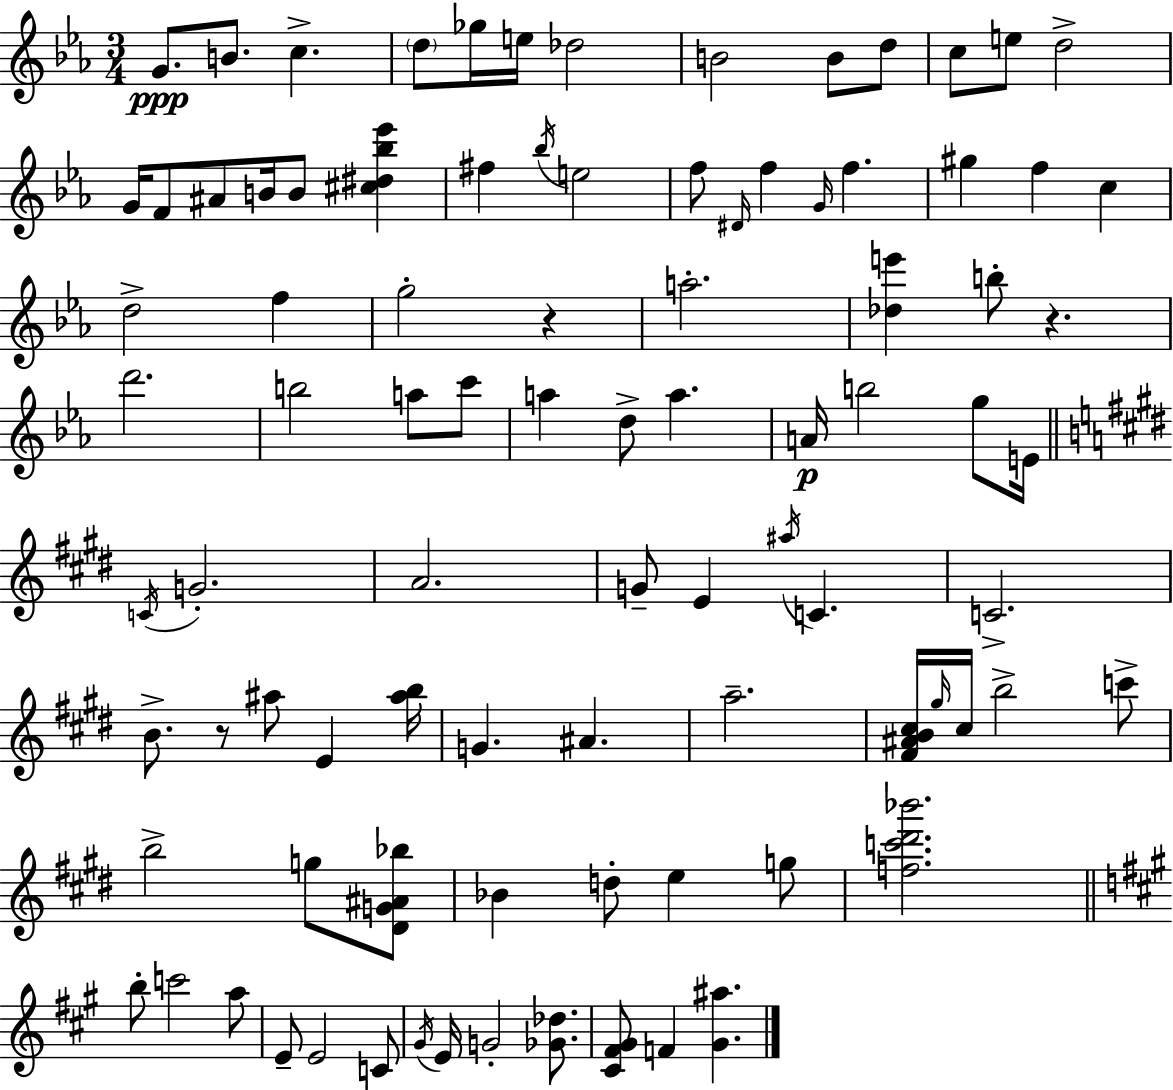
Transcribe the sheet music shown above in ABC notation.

X:1
T:
M:3/4
L:1/8
K:Eb
!ppp!G3/2 =B3/2 !accent!c3 | d _g/2 =e/2 _d4 | =B4 =B d | c =e !accent!d4 |
G/2 F ^A =B/2 =B [^c^d_be']2 | ^f2 {/b/2} =e4 | f {^D/2} f2 {G/2} f3 | ^g2 f2 c2 |
!accent!d4 f2 | .g4 z2 | .=a6 | [_d=e']2 .=b z3 |
d'6 | =b4 =a c' | =a2 !accent!d =a3 | !p!=A/2 =b4 g =E/2 ||
K:E
{/=C/2} .=G6 | A6 | !tenuto!=G E2 {/^a/2} =C3 | !accent!=C6 |
!accent!B3/2 z ^a E2 [^ab]/2 | =G3 ^A3 | !tenuto!a6 | [F^ABc]/2 {g/2} c/2 !accent!b4 !accent!=c' |
!accent!b4 =g [D=G^A_b] | _B2 .=d e2 =g | [=f=c'd'_b']6 ||
K:A
.b =c'4 a | !tenuto!E E4 =C | {/G/2} E/2 .=G4 [_G_d]3/2 | [CFG] =F2 [G^a]3 |]